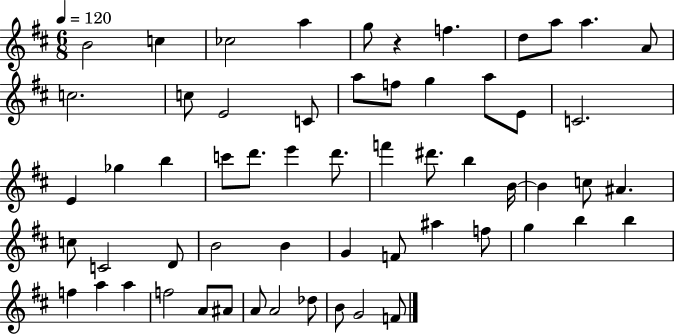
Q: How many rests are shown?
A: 1